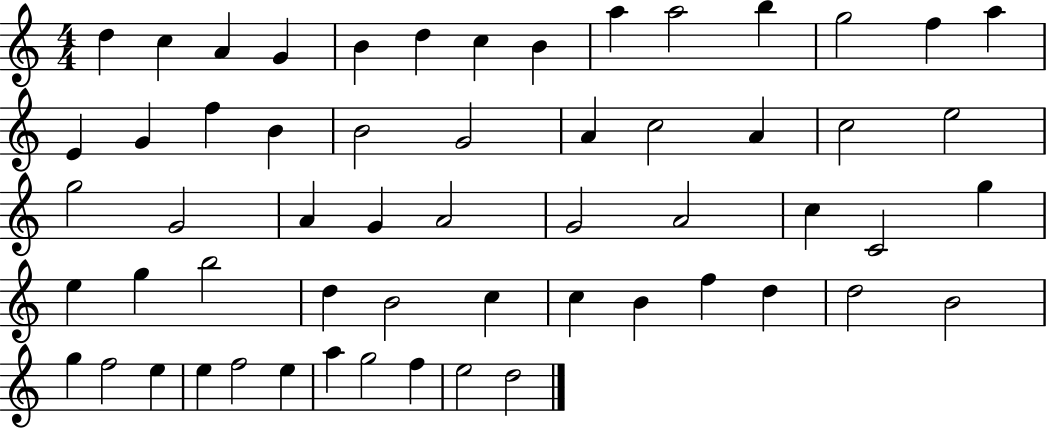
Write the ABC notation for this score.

X:1
T:
M:4/4
L:1/8
K:C
d2 c2 A2 G2 | B2 d2 c2 B2 | a2 a4 b2 | g4 f2 a2 |
E2 G2 f2 B2 | B4 G4 | A2 c4 A2 | c4 e4 |
g4 G4 | A2 G2 A4 | G4 A4 | c2 C4 g2 |
e2 g2 b4 | d2 B4 c2 | c2 B2 f2 d2 | d4 B4 |
g2 f4 e2 | e2 f4 e2 | a2 g4 f2 | e4 d4 |]